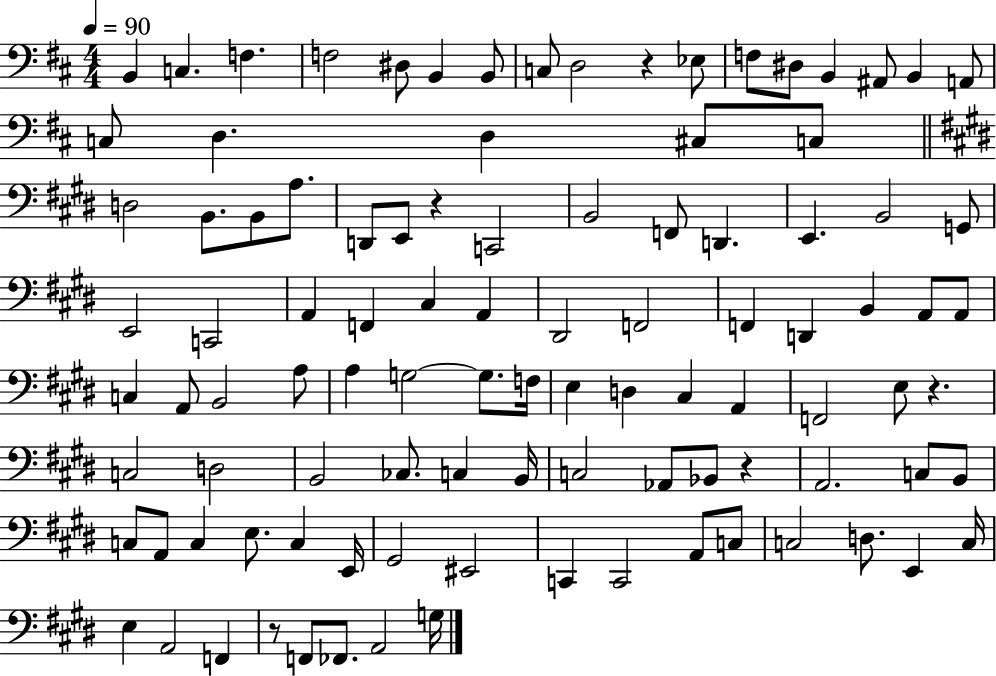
B2/q C3/q. F3/q. F3/h D#3/e B2/q B2/e C3/e D3/h R/q Eb3/e F3/e D#3/e B2/q A#2/e B2/q A2/e C3/e D3/q. D3/q C#3/e C3/e D3/h B2/e. B2/e A3/e. D2/e E2/e R/q C2/h B2/h F2/e D2/q. E2/q. B2/h G2/e E2/h C2/h A2/q F2/q C#3/q A2/q D#2/h F2/h F2/q D2/q B2/q A2/e A2/e C3/q A2/e B2/h A3/e A3/q G3/h G3/e. F3/s E3/q D3/q C#3/q A2/q F2/h E3/e R/q. C3/h D3/h B2/h Cb3/e. C3/q B2/s C3/h Ab2/e Bb2/e R/q A2/h. C3/e B2/e C3/e A2/e C3/q E3/e. C3/q E2/s G#2/h E#2/h C2/q C2/h A2/e C3/e C3/h D3/e. E2/q C3/s E3/q A2/h F2/q R/e F2/e Fb2/e. A2/h G3/s